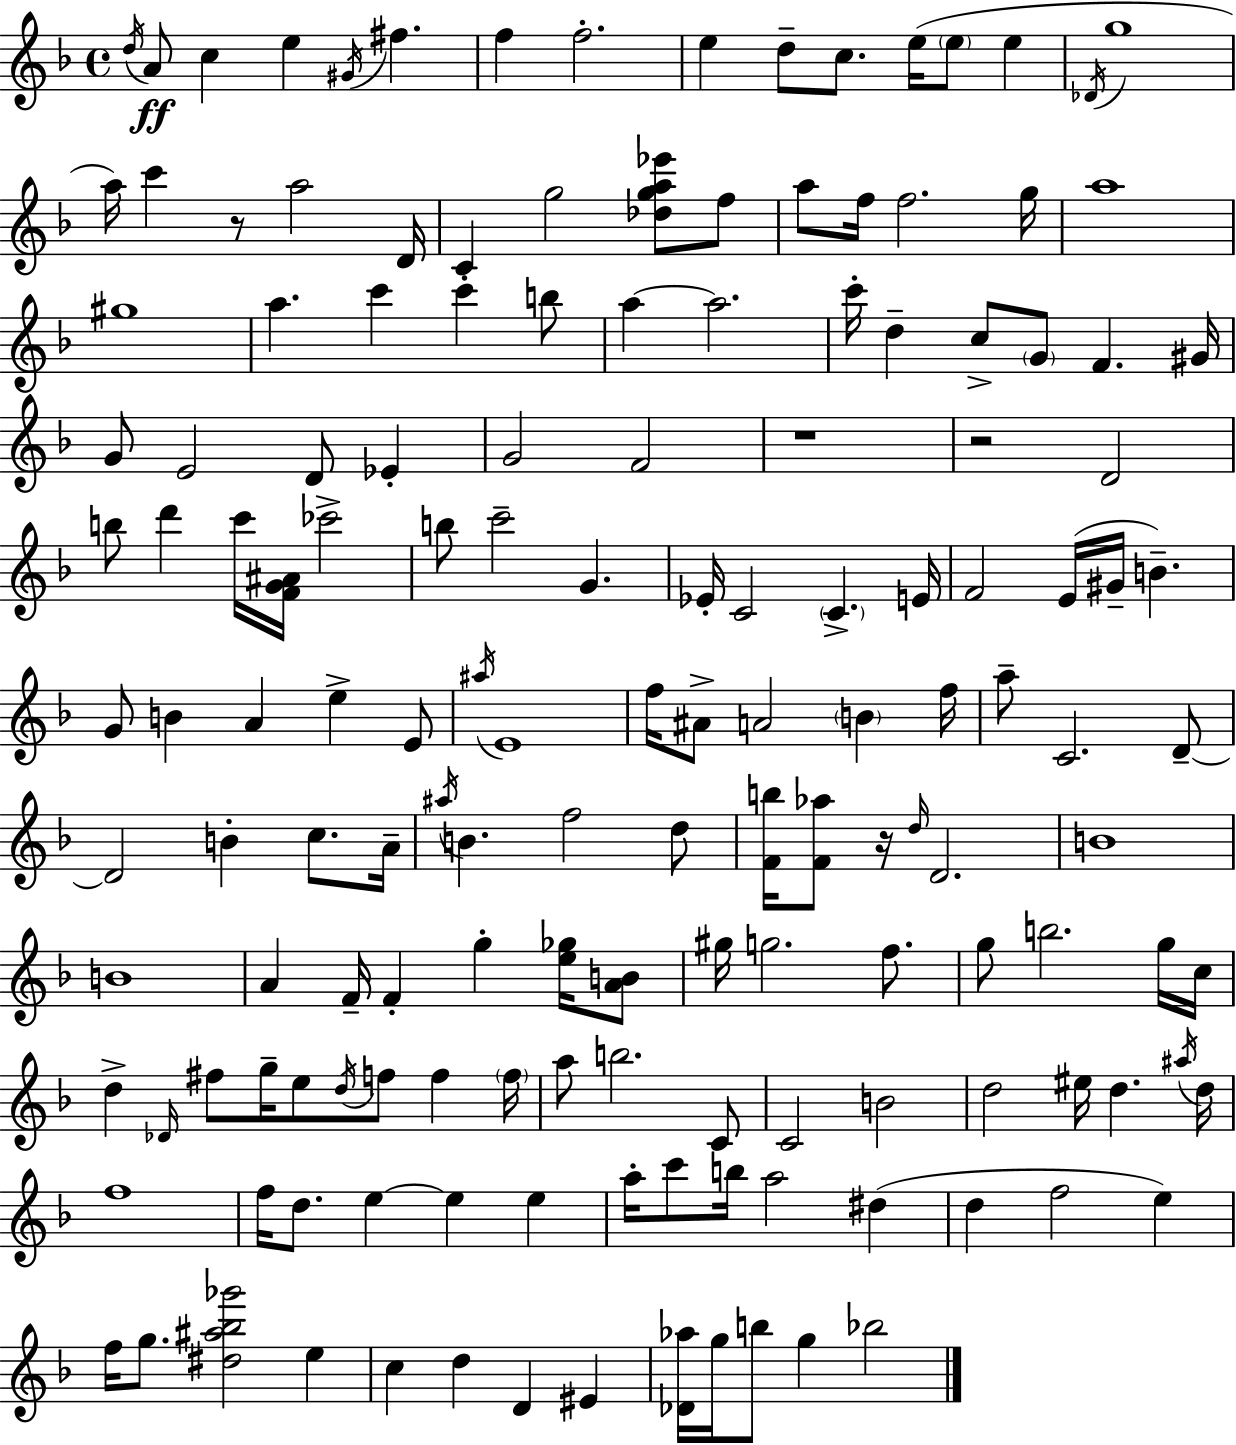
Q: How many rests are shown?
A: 4